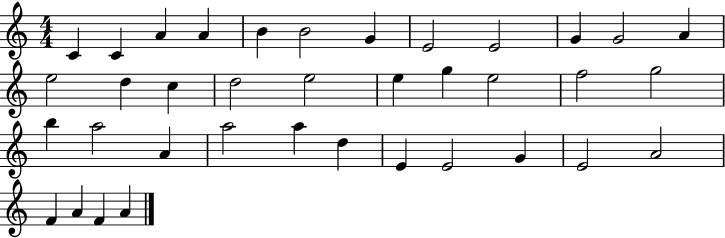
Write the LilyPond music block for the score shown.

{
  \clef treble
  \numericTimeSignature
  \time 4/4
  \key c \major
  c'4 c'4 a'4 a'4 | b'4 b'2 g'4 | e'2 e'2 | g'4 g'2 a'4 | \break e''2 d''4 c''4 | d''2 e''2 | e''4 g''4 e''2 | f''2 g''2 | \break b''4 a''2 a'4 | a''2 a''4 d''4 | e'4 e'2 g'4 | e'2 a'2 | \break f'4 a'4 f'4 a'4 | \bar "|."
}